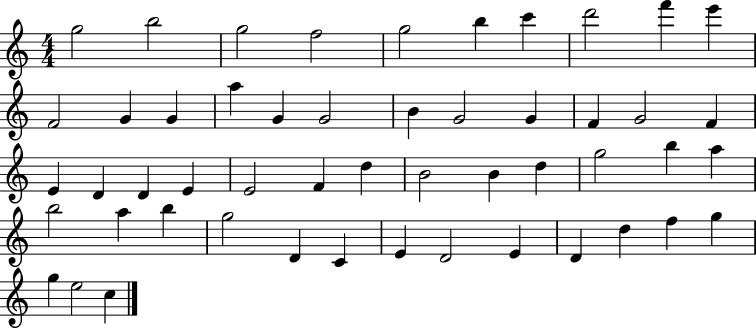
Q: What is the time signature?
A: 4/4